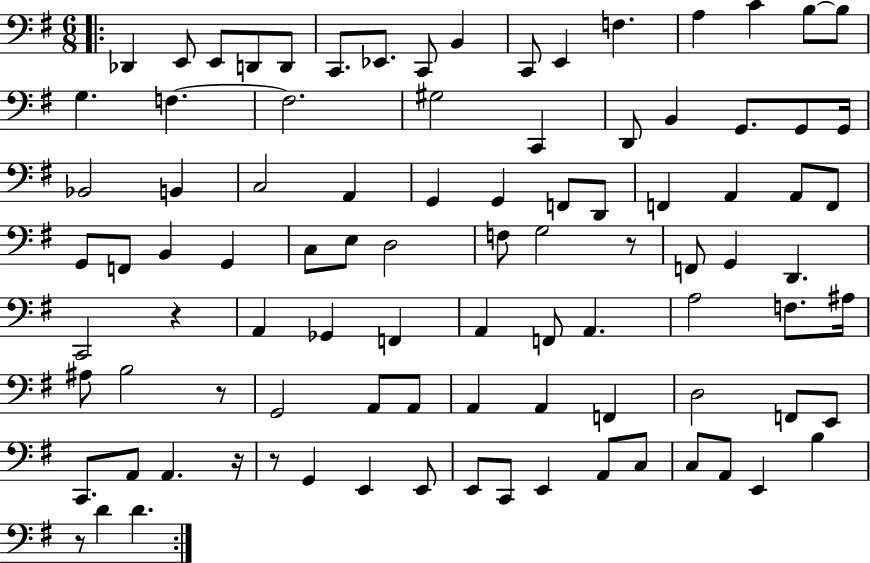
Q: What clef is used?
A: bass